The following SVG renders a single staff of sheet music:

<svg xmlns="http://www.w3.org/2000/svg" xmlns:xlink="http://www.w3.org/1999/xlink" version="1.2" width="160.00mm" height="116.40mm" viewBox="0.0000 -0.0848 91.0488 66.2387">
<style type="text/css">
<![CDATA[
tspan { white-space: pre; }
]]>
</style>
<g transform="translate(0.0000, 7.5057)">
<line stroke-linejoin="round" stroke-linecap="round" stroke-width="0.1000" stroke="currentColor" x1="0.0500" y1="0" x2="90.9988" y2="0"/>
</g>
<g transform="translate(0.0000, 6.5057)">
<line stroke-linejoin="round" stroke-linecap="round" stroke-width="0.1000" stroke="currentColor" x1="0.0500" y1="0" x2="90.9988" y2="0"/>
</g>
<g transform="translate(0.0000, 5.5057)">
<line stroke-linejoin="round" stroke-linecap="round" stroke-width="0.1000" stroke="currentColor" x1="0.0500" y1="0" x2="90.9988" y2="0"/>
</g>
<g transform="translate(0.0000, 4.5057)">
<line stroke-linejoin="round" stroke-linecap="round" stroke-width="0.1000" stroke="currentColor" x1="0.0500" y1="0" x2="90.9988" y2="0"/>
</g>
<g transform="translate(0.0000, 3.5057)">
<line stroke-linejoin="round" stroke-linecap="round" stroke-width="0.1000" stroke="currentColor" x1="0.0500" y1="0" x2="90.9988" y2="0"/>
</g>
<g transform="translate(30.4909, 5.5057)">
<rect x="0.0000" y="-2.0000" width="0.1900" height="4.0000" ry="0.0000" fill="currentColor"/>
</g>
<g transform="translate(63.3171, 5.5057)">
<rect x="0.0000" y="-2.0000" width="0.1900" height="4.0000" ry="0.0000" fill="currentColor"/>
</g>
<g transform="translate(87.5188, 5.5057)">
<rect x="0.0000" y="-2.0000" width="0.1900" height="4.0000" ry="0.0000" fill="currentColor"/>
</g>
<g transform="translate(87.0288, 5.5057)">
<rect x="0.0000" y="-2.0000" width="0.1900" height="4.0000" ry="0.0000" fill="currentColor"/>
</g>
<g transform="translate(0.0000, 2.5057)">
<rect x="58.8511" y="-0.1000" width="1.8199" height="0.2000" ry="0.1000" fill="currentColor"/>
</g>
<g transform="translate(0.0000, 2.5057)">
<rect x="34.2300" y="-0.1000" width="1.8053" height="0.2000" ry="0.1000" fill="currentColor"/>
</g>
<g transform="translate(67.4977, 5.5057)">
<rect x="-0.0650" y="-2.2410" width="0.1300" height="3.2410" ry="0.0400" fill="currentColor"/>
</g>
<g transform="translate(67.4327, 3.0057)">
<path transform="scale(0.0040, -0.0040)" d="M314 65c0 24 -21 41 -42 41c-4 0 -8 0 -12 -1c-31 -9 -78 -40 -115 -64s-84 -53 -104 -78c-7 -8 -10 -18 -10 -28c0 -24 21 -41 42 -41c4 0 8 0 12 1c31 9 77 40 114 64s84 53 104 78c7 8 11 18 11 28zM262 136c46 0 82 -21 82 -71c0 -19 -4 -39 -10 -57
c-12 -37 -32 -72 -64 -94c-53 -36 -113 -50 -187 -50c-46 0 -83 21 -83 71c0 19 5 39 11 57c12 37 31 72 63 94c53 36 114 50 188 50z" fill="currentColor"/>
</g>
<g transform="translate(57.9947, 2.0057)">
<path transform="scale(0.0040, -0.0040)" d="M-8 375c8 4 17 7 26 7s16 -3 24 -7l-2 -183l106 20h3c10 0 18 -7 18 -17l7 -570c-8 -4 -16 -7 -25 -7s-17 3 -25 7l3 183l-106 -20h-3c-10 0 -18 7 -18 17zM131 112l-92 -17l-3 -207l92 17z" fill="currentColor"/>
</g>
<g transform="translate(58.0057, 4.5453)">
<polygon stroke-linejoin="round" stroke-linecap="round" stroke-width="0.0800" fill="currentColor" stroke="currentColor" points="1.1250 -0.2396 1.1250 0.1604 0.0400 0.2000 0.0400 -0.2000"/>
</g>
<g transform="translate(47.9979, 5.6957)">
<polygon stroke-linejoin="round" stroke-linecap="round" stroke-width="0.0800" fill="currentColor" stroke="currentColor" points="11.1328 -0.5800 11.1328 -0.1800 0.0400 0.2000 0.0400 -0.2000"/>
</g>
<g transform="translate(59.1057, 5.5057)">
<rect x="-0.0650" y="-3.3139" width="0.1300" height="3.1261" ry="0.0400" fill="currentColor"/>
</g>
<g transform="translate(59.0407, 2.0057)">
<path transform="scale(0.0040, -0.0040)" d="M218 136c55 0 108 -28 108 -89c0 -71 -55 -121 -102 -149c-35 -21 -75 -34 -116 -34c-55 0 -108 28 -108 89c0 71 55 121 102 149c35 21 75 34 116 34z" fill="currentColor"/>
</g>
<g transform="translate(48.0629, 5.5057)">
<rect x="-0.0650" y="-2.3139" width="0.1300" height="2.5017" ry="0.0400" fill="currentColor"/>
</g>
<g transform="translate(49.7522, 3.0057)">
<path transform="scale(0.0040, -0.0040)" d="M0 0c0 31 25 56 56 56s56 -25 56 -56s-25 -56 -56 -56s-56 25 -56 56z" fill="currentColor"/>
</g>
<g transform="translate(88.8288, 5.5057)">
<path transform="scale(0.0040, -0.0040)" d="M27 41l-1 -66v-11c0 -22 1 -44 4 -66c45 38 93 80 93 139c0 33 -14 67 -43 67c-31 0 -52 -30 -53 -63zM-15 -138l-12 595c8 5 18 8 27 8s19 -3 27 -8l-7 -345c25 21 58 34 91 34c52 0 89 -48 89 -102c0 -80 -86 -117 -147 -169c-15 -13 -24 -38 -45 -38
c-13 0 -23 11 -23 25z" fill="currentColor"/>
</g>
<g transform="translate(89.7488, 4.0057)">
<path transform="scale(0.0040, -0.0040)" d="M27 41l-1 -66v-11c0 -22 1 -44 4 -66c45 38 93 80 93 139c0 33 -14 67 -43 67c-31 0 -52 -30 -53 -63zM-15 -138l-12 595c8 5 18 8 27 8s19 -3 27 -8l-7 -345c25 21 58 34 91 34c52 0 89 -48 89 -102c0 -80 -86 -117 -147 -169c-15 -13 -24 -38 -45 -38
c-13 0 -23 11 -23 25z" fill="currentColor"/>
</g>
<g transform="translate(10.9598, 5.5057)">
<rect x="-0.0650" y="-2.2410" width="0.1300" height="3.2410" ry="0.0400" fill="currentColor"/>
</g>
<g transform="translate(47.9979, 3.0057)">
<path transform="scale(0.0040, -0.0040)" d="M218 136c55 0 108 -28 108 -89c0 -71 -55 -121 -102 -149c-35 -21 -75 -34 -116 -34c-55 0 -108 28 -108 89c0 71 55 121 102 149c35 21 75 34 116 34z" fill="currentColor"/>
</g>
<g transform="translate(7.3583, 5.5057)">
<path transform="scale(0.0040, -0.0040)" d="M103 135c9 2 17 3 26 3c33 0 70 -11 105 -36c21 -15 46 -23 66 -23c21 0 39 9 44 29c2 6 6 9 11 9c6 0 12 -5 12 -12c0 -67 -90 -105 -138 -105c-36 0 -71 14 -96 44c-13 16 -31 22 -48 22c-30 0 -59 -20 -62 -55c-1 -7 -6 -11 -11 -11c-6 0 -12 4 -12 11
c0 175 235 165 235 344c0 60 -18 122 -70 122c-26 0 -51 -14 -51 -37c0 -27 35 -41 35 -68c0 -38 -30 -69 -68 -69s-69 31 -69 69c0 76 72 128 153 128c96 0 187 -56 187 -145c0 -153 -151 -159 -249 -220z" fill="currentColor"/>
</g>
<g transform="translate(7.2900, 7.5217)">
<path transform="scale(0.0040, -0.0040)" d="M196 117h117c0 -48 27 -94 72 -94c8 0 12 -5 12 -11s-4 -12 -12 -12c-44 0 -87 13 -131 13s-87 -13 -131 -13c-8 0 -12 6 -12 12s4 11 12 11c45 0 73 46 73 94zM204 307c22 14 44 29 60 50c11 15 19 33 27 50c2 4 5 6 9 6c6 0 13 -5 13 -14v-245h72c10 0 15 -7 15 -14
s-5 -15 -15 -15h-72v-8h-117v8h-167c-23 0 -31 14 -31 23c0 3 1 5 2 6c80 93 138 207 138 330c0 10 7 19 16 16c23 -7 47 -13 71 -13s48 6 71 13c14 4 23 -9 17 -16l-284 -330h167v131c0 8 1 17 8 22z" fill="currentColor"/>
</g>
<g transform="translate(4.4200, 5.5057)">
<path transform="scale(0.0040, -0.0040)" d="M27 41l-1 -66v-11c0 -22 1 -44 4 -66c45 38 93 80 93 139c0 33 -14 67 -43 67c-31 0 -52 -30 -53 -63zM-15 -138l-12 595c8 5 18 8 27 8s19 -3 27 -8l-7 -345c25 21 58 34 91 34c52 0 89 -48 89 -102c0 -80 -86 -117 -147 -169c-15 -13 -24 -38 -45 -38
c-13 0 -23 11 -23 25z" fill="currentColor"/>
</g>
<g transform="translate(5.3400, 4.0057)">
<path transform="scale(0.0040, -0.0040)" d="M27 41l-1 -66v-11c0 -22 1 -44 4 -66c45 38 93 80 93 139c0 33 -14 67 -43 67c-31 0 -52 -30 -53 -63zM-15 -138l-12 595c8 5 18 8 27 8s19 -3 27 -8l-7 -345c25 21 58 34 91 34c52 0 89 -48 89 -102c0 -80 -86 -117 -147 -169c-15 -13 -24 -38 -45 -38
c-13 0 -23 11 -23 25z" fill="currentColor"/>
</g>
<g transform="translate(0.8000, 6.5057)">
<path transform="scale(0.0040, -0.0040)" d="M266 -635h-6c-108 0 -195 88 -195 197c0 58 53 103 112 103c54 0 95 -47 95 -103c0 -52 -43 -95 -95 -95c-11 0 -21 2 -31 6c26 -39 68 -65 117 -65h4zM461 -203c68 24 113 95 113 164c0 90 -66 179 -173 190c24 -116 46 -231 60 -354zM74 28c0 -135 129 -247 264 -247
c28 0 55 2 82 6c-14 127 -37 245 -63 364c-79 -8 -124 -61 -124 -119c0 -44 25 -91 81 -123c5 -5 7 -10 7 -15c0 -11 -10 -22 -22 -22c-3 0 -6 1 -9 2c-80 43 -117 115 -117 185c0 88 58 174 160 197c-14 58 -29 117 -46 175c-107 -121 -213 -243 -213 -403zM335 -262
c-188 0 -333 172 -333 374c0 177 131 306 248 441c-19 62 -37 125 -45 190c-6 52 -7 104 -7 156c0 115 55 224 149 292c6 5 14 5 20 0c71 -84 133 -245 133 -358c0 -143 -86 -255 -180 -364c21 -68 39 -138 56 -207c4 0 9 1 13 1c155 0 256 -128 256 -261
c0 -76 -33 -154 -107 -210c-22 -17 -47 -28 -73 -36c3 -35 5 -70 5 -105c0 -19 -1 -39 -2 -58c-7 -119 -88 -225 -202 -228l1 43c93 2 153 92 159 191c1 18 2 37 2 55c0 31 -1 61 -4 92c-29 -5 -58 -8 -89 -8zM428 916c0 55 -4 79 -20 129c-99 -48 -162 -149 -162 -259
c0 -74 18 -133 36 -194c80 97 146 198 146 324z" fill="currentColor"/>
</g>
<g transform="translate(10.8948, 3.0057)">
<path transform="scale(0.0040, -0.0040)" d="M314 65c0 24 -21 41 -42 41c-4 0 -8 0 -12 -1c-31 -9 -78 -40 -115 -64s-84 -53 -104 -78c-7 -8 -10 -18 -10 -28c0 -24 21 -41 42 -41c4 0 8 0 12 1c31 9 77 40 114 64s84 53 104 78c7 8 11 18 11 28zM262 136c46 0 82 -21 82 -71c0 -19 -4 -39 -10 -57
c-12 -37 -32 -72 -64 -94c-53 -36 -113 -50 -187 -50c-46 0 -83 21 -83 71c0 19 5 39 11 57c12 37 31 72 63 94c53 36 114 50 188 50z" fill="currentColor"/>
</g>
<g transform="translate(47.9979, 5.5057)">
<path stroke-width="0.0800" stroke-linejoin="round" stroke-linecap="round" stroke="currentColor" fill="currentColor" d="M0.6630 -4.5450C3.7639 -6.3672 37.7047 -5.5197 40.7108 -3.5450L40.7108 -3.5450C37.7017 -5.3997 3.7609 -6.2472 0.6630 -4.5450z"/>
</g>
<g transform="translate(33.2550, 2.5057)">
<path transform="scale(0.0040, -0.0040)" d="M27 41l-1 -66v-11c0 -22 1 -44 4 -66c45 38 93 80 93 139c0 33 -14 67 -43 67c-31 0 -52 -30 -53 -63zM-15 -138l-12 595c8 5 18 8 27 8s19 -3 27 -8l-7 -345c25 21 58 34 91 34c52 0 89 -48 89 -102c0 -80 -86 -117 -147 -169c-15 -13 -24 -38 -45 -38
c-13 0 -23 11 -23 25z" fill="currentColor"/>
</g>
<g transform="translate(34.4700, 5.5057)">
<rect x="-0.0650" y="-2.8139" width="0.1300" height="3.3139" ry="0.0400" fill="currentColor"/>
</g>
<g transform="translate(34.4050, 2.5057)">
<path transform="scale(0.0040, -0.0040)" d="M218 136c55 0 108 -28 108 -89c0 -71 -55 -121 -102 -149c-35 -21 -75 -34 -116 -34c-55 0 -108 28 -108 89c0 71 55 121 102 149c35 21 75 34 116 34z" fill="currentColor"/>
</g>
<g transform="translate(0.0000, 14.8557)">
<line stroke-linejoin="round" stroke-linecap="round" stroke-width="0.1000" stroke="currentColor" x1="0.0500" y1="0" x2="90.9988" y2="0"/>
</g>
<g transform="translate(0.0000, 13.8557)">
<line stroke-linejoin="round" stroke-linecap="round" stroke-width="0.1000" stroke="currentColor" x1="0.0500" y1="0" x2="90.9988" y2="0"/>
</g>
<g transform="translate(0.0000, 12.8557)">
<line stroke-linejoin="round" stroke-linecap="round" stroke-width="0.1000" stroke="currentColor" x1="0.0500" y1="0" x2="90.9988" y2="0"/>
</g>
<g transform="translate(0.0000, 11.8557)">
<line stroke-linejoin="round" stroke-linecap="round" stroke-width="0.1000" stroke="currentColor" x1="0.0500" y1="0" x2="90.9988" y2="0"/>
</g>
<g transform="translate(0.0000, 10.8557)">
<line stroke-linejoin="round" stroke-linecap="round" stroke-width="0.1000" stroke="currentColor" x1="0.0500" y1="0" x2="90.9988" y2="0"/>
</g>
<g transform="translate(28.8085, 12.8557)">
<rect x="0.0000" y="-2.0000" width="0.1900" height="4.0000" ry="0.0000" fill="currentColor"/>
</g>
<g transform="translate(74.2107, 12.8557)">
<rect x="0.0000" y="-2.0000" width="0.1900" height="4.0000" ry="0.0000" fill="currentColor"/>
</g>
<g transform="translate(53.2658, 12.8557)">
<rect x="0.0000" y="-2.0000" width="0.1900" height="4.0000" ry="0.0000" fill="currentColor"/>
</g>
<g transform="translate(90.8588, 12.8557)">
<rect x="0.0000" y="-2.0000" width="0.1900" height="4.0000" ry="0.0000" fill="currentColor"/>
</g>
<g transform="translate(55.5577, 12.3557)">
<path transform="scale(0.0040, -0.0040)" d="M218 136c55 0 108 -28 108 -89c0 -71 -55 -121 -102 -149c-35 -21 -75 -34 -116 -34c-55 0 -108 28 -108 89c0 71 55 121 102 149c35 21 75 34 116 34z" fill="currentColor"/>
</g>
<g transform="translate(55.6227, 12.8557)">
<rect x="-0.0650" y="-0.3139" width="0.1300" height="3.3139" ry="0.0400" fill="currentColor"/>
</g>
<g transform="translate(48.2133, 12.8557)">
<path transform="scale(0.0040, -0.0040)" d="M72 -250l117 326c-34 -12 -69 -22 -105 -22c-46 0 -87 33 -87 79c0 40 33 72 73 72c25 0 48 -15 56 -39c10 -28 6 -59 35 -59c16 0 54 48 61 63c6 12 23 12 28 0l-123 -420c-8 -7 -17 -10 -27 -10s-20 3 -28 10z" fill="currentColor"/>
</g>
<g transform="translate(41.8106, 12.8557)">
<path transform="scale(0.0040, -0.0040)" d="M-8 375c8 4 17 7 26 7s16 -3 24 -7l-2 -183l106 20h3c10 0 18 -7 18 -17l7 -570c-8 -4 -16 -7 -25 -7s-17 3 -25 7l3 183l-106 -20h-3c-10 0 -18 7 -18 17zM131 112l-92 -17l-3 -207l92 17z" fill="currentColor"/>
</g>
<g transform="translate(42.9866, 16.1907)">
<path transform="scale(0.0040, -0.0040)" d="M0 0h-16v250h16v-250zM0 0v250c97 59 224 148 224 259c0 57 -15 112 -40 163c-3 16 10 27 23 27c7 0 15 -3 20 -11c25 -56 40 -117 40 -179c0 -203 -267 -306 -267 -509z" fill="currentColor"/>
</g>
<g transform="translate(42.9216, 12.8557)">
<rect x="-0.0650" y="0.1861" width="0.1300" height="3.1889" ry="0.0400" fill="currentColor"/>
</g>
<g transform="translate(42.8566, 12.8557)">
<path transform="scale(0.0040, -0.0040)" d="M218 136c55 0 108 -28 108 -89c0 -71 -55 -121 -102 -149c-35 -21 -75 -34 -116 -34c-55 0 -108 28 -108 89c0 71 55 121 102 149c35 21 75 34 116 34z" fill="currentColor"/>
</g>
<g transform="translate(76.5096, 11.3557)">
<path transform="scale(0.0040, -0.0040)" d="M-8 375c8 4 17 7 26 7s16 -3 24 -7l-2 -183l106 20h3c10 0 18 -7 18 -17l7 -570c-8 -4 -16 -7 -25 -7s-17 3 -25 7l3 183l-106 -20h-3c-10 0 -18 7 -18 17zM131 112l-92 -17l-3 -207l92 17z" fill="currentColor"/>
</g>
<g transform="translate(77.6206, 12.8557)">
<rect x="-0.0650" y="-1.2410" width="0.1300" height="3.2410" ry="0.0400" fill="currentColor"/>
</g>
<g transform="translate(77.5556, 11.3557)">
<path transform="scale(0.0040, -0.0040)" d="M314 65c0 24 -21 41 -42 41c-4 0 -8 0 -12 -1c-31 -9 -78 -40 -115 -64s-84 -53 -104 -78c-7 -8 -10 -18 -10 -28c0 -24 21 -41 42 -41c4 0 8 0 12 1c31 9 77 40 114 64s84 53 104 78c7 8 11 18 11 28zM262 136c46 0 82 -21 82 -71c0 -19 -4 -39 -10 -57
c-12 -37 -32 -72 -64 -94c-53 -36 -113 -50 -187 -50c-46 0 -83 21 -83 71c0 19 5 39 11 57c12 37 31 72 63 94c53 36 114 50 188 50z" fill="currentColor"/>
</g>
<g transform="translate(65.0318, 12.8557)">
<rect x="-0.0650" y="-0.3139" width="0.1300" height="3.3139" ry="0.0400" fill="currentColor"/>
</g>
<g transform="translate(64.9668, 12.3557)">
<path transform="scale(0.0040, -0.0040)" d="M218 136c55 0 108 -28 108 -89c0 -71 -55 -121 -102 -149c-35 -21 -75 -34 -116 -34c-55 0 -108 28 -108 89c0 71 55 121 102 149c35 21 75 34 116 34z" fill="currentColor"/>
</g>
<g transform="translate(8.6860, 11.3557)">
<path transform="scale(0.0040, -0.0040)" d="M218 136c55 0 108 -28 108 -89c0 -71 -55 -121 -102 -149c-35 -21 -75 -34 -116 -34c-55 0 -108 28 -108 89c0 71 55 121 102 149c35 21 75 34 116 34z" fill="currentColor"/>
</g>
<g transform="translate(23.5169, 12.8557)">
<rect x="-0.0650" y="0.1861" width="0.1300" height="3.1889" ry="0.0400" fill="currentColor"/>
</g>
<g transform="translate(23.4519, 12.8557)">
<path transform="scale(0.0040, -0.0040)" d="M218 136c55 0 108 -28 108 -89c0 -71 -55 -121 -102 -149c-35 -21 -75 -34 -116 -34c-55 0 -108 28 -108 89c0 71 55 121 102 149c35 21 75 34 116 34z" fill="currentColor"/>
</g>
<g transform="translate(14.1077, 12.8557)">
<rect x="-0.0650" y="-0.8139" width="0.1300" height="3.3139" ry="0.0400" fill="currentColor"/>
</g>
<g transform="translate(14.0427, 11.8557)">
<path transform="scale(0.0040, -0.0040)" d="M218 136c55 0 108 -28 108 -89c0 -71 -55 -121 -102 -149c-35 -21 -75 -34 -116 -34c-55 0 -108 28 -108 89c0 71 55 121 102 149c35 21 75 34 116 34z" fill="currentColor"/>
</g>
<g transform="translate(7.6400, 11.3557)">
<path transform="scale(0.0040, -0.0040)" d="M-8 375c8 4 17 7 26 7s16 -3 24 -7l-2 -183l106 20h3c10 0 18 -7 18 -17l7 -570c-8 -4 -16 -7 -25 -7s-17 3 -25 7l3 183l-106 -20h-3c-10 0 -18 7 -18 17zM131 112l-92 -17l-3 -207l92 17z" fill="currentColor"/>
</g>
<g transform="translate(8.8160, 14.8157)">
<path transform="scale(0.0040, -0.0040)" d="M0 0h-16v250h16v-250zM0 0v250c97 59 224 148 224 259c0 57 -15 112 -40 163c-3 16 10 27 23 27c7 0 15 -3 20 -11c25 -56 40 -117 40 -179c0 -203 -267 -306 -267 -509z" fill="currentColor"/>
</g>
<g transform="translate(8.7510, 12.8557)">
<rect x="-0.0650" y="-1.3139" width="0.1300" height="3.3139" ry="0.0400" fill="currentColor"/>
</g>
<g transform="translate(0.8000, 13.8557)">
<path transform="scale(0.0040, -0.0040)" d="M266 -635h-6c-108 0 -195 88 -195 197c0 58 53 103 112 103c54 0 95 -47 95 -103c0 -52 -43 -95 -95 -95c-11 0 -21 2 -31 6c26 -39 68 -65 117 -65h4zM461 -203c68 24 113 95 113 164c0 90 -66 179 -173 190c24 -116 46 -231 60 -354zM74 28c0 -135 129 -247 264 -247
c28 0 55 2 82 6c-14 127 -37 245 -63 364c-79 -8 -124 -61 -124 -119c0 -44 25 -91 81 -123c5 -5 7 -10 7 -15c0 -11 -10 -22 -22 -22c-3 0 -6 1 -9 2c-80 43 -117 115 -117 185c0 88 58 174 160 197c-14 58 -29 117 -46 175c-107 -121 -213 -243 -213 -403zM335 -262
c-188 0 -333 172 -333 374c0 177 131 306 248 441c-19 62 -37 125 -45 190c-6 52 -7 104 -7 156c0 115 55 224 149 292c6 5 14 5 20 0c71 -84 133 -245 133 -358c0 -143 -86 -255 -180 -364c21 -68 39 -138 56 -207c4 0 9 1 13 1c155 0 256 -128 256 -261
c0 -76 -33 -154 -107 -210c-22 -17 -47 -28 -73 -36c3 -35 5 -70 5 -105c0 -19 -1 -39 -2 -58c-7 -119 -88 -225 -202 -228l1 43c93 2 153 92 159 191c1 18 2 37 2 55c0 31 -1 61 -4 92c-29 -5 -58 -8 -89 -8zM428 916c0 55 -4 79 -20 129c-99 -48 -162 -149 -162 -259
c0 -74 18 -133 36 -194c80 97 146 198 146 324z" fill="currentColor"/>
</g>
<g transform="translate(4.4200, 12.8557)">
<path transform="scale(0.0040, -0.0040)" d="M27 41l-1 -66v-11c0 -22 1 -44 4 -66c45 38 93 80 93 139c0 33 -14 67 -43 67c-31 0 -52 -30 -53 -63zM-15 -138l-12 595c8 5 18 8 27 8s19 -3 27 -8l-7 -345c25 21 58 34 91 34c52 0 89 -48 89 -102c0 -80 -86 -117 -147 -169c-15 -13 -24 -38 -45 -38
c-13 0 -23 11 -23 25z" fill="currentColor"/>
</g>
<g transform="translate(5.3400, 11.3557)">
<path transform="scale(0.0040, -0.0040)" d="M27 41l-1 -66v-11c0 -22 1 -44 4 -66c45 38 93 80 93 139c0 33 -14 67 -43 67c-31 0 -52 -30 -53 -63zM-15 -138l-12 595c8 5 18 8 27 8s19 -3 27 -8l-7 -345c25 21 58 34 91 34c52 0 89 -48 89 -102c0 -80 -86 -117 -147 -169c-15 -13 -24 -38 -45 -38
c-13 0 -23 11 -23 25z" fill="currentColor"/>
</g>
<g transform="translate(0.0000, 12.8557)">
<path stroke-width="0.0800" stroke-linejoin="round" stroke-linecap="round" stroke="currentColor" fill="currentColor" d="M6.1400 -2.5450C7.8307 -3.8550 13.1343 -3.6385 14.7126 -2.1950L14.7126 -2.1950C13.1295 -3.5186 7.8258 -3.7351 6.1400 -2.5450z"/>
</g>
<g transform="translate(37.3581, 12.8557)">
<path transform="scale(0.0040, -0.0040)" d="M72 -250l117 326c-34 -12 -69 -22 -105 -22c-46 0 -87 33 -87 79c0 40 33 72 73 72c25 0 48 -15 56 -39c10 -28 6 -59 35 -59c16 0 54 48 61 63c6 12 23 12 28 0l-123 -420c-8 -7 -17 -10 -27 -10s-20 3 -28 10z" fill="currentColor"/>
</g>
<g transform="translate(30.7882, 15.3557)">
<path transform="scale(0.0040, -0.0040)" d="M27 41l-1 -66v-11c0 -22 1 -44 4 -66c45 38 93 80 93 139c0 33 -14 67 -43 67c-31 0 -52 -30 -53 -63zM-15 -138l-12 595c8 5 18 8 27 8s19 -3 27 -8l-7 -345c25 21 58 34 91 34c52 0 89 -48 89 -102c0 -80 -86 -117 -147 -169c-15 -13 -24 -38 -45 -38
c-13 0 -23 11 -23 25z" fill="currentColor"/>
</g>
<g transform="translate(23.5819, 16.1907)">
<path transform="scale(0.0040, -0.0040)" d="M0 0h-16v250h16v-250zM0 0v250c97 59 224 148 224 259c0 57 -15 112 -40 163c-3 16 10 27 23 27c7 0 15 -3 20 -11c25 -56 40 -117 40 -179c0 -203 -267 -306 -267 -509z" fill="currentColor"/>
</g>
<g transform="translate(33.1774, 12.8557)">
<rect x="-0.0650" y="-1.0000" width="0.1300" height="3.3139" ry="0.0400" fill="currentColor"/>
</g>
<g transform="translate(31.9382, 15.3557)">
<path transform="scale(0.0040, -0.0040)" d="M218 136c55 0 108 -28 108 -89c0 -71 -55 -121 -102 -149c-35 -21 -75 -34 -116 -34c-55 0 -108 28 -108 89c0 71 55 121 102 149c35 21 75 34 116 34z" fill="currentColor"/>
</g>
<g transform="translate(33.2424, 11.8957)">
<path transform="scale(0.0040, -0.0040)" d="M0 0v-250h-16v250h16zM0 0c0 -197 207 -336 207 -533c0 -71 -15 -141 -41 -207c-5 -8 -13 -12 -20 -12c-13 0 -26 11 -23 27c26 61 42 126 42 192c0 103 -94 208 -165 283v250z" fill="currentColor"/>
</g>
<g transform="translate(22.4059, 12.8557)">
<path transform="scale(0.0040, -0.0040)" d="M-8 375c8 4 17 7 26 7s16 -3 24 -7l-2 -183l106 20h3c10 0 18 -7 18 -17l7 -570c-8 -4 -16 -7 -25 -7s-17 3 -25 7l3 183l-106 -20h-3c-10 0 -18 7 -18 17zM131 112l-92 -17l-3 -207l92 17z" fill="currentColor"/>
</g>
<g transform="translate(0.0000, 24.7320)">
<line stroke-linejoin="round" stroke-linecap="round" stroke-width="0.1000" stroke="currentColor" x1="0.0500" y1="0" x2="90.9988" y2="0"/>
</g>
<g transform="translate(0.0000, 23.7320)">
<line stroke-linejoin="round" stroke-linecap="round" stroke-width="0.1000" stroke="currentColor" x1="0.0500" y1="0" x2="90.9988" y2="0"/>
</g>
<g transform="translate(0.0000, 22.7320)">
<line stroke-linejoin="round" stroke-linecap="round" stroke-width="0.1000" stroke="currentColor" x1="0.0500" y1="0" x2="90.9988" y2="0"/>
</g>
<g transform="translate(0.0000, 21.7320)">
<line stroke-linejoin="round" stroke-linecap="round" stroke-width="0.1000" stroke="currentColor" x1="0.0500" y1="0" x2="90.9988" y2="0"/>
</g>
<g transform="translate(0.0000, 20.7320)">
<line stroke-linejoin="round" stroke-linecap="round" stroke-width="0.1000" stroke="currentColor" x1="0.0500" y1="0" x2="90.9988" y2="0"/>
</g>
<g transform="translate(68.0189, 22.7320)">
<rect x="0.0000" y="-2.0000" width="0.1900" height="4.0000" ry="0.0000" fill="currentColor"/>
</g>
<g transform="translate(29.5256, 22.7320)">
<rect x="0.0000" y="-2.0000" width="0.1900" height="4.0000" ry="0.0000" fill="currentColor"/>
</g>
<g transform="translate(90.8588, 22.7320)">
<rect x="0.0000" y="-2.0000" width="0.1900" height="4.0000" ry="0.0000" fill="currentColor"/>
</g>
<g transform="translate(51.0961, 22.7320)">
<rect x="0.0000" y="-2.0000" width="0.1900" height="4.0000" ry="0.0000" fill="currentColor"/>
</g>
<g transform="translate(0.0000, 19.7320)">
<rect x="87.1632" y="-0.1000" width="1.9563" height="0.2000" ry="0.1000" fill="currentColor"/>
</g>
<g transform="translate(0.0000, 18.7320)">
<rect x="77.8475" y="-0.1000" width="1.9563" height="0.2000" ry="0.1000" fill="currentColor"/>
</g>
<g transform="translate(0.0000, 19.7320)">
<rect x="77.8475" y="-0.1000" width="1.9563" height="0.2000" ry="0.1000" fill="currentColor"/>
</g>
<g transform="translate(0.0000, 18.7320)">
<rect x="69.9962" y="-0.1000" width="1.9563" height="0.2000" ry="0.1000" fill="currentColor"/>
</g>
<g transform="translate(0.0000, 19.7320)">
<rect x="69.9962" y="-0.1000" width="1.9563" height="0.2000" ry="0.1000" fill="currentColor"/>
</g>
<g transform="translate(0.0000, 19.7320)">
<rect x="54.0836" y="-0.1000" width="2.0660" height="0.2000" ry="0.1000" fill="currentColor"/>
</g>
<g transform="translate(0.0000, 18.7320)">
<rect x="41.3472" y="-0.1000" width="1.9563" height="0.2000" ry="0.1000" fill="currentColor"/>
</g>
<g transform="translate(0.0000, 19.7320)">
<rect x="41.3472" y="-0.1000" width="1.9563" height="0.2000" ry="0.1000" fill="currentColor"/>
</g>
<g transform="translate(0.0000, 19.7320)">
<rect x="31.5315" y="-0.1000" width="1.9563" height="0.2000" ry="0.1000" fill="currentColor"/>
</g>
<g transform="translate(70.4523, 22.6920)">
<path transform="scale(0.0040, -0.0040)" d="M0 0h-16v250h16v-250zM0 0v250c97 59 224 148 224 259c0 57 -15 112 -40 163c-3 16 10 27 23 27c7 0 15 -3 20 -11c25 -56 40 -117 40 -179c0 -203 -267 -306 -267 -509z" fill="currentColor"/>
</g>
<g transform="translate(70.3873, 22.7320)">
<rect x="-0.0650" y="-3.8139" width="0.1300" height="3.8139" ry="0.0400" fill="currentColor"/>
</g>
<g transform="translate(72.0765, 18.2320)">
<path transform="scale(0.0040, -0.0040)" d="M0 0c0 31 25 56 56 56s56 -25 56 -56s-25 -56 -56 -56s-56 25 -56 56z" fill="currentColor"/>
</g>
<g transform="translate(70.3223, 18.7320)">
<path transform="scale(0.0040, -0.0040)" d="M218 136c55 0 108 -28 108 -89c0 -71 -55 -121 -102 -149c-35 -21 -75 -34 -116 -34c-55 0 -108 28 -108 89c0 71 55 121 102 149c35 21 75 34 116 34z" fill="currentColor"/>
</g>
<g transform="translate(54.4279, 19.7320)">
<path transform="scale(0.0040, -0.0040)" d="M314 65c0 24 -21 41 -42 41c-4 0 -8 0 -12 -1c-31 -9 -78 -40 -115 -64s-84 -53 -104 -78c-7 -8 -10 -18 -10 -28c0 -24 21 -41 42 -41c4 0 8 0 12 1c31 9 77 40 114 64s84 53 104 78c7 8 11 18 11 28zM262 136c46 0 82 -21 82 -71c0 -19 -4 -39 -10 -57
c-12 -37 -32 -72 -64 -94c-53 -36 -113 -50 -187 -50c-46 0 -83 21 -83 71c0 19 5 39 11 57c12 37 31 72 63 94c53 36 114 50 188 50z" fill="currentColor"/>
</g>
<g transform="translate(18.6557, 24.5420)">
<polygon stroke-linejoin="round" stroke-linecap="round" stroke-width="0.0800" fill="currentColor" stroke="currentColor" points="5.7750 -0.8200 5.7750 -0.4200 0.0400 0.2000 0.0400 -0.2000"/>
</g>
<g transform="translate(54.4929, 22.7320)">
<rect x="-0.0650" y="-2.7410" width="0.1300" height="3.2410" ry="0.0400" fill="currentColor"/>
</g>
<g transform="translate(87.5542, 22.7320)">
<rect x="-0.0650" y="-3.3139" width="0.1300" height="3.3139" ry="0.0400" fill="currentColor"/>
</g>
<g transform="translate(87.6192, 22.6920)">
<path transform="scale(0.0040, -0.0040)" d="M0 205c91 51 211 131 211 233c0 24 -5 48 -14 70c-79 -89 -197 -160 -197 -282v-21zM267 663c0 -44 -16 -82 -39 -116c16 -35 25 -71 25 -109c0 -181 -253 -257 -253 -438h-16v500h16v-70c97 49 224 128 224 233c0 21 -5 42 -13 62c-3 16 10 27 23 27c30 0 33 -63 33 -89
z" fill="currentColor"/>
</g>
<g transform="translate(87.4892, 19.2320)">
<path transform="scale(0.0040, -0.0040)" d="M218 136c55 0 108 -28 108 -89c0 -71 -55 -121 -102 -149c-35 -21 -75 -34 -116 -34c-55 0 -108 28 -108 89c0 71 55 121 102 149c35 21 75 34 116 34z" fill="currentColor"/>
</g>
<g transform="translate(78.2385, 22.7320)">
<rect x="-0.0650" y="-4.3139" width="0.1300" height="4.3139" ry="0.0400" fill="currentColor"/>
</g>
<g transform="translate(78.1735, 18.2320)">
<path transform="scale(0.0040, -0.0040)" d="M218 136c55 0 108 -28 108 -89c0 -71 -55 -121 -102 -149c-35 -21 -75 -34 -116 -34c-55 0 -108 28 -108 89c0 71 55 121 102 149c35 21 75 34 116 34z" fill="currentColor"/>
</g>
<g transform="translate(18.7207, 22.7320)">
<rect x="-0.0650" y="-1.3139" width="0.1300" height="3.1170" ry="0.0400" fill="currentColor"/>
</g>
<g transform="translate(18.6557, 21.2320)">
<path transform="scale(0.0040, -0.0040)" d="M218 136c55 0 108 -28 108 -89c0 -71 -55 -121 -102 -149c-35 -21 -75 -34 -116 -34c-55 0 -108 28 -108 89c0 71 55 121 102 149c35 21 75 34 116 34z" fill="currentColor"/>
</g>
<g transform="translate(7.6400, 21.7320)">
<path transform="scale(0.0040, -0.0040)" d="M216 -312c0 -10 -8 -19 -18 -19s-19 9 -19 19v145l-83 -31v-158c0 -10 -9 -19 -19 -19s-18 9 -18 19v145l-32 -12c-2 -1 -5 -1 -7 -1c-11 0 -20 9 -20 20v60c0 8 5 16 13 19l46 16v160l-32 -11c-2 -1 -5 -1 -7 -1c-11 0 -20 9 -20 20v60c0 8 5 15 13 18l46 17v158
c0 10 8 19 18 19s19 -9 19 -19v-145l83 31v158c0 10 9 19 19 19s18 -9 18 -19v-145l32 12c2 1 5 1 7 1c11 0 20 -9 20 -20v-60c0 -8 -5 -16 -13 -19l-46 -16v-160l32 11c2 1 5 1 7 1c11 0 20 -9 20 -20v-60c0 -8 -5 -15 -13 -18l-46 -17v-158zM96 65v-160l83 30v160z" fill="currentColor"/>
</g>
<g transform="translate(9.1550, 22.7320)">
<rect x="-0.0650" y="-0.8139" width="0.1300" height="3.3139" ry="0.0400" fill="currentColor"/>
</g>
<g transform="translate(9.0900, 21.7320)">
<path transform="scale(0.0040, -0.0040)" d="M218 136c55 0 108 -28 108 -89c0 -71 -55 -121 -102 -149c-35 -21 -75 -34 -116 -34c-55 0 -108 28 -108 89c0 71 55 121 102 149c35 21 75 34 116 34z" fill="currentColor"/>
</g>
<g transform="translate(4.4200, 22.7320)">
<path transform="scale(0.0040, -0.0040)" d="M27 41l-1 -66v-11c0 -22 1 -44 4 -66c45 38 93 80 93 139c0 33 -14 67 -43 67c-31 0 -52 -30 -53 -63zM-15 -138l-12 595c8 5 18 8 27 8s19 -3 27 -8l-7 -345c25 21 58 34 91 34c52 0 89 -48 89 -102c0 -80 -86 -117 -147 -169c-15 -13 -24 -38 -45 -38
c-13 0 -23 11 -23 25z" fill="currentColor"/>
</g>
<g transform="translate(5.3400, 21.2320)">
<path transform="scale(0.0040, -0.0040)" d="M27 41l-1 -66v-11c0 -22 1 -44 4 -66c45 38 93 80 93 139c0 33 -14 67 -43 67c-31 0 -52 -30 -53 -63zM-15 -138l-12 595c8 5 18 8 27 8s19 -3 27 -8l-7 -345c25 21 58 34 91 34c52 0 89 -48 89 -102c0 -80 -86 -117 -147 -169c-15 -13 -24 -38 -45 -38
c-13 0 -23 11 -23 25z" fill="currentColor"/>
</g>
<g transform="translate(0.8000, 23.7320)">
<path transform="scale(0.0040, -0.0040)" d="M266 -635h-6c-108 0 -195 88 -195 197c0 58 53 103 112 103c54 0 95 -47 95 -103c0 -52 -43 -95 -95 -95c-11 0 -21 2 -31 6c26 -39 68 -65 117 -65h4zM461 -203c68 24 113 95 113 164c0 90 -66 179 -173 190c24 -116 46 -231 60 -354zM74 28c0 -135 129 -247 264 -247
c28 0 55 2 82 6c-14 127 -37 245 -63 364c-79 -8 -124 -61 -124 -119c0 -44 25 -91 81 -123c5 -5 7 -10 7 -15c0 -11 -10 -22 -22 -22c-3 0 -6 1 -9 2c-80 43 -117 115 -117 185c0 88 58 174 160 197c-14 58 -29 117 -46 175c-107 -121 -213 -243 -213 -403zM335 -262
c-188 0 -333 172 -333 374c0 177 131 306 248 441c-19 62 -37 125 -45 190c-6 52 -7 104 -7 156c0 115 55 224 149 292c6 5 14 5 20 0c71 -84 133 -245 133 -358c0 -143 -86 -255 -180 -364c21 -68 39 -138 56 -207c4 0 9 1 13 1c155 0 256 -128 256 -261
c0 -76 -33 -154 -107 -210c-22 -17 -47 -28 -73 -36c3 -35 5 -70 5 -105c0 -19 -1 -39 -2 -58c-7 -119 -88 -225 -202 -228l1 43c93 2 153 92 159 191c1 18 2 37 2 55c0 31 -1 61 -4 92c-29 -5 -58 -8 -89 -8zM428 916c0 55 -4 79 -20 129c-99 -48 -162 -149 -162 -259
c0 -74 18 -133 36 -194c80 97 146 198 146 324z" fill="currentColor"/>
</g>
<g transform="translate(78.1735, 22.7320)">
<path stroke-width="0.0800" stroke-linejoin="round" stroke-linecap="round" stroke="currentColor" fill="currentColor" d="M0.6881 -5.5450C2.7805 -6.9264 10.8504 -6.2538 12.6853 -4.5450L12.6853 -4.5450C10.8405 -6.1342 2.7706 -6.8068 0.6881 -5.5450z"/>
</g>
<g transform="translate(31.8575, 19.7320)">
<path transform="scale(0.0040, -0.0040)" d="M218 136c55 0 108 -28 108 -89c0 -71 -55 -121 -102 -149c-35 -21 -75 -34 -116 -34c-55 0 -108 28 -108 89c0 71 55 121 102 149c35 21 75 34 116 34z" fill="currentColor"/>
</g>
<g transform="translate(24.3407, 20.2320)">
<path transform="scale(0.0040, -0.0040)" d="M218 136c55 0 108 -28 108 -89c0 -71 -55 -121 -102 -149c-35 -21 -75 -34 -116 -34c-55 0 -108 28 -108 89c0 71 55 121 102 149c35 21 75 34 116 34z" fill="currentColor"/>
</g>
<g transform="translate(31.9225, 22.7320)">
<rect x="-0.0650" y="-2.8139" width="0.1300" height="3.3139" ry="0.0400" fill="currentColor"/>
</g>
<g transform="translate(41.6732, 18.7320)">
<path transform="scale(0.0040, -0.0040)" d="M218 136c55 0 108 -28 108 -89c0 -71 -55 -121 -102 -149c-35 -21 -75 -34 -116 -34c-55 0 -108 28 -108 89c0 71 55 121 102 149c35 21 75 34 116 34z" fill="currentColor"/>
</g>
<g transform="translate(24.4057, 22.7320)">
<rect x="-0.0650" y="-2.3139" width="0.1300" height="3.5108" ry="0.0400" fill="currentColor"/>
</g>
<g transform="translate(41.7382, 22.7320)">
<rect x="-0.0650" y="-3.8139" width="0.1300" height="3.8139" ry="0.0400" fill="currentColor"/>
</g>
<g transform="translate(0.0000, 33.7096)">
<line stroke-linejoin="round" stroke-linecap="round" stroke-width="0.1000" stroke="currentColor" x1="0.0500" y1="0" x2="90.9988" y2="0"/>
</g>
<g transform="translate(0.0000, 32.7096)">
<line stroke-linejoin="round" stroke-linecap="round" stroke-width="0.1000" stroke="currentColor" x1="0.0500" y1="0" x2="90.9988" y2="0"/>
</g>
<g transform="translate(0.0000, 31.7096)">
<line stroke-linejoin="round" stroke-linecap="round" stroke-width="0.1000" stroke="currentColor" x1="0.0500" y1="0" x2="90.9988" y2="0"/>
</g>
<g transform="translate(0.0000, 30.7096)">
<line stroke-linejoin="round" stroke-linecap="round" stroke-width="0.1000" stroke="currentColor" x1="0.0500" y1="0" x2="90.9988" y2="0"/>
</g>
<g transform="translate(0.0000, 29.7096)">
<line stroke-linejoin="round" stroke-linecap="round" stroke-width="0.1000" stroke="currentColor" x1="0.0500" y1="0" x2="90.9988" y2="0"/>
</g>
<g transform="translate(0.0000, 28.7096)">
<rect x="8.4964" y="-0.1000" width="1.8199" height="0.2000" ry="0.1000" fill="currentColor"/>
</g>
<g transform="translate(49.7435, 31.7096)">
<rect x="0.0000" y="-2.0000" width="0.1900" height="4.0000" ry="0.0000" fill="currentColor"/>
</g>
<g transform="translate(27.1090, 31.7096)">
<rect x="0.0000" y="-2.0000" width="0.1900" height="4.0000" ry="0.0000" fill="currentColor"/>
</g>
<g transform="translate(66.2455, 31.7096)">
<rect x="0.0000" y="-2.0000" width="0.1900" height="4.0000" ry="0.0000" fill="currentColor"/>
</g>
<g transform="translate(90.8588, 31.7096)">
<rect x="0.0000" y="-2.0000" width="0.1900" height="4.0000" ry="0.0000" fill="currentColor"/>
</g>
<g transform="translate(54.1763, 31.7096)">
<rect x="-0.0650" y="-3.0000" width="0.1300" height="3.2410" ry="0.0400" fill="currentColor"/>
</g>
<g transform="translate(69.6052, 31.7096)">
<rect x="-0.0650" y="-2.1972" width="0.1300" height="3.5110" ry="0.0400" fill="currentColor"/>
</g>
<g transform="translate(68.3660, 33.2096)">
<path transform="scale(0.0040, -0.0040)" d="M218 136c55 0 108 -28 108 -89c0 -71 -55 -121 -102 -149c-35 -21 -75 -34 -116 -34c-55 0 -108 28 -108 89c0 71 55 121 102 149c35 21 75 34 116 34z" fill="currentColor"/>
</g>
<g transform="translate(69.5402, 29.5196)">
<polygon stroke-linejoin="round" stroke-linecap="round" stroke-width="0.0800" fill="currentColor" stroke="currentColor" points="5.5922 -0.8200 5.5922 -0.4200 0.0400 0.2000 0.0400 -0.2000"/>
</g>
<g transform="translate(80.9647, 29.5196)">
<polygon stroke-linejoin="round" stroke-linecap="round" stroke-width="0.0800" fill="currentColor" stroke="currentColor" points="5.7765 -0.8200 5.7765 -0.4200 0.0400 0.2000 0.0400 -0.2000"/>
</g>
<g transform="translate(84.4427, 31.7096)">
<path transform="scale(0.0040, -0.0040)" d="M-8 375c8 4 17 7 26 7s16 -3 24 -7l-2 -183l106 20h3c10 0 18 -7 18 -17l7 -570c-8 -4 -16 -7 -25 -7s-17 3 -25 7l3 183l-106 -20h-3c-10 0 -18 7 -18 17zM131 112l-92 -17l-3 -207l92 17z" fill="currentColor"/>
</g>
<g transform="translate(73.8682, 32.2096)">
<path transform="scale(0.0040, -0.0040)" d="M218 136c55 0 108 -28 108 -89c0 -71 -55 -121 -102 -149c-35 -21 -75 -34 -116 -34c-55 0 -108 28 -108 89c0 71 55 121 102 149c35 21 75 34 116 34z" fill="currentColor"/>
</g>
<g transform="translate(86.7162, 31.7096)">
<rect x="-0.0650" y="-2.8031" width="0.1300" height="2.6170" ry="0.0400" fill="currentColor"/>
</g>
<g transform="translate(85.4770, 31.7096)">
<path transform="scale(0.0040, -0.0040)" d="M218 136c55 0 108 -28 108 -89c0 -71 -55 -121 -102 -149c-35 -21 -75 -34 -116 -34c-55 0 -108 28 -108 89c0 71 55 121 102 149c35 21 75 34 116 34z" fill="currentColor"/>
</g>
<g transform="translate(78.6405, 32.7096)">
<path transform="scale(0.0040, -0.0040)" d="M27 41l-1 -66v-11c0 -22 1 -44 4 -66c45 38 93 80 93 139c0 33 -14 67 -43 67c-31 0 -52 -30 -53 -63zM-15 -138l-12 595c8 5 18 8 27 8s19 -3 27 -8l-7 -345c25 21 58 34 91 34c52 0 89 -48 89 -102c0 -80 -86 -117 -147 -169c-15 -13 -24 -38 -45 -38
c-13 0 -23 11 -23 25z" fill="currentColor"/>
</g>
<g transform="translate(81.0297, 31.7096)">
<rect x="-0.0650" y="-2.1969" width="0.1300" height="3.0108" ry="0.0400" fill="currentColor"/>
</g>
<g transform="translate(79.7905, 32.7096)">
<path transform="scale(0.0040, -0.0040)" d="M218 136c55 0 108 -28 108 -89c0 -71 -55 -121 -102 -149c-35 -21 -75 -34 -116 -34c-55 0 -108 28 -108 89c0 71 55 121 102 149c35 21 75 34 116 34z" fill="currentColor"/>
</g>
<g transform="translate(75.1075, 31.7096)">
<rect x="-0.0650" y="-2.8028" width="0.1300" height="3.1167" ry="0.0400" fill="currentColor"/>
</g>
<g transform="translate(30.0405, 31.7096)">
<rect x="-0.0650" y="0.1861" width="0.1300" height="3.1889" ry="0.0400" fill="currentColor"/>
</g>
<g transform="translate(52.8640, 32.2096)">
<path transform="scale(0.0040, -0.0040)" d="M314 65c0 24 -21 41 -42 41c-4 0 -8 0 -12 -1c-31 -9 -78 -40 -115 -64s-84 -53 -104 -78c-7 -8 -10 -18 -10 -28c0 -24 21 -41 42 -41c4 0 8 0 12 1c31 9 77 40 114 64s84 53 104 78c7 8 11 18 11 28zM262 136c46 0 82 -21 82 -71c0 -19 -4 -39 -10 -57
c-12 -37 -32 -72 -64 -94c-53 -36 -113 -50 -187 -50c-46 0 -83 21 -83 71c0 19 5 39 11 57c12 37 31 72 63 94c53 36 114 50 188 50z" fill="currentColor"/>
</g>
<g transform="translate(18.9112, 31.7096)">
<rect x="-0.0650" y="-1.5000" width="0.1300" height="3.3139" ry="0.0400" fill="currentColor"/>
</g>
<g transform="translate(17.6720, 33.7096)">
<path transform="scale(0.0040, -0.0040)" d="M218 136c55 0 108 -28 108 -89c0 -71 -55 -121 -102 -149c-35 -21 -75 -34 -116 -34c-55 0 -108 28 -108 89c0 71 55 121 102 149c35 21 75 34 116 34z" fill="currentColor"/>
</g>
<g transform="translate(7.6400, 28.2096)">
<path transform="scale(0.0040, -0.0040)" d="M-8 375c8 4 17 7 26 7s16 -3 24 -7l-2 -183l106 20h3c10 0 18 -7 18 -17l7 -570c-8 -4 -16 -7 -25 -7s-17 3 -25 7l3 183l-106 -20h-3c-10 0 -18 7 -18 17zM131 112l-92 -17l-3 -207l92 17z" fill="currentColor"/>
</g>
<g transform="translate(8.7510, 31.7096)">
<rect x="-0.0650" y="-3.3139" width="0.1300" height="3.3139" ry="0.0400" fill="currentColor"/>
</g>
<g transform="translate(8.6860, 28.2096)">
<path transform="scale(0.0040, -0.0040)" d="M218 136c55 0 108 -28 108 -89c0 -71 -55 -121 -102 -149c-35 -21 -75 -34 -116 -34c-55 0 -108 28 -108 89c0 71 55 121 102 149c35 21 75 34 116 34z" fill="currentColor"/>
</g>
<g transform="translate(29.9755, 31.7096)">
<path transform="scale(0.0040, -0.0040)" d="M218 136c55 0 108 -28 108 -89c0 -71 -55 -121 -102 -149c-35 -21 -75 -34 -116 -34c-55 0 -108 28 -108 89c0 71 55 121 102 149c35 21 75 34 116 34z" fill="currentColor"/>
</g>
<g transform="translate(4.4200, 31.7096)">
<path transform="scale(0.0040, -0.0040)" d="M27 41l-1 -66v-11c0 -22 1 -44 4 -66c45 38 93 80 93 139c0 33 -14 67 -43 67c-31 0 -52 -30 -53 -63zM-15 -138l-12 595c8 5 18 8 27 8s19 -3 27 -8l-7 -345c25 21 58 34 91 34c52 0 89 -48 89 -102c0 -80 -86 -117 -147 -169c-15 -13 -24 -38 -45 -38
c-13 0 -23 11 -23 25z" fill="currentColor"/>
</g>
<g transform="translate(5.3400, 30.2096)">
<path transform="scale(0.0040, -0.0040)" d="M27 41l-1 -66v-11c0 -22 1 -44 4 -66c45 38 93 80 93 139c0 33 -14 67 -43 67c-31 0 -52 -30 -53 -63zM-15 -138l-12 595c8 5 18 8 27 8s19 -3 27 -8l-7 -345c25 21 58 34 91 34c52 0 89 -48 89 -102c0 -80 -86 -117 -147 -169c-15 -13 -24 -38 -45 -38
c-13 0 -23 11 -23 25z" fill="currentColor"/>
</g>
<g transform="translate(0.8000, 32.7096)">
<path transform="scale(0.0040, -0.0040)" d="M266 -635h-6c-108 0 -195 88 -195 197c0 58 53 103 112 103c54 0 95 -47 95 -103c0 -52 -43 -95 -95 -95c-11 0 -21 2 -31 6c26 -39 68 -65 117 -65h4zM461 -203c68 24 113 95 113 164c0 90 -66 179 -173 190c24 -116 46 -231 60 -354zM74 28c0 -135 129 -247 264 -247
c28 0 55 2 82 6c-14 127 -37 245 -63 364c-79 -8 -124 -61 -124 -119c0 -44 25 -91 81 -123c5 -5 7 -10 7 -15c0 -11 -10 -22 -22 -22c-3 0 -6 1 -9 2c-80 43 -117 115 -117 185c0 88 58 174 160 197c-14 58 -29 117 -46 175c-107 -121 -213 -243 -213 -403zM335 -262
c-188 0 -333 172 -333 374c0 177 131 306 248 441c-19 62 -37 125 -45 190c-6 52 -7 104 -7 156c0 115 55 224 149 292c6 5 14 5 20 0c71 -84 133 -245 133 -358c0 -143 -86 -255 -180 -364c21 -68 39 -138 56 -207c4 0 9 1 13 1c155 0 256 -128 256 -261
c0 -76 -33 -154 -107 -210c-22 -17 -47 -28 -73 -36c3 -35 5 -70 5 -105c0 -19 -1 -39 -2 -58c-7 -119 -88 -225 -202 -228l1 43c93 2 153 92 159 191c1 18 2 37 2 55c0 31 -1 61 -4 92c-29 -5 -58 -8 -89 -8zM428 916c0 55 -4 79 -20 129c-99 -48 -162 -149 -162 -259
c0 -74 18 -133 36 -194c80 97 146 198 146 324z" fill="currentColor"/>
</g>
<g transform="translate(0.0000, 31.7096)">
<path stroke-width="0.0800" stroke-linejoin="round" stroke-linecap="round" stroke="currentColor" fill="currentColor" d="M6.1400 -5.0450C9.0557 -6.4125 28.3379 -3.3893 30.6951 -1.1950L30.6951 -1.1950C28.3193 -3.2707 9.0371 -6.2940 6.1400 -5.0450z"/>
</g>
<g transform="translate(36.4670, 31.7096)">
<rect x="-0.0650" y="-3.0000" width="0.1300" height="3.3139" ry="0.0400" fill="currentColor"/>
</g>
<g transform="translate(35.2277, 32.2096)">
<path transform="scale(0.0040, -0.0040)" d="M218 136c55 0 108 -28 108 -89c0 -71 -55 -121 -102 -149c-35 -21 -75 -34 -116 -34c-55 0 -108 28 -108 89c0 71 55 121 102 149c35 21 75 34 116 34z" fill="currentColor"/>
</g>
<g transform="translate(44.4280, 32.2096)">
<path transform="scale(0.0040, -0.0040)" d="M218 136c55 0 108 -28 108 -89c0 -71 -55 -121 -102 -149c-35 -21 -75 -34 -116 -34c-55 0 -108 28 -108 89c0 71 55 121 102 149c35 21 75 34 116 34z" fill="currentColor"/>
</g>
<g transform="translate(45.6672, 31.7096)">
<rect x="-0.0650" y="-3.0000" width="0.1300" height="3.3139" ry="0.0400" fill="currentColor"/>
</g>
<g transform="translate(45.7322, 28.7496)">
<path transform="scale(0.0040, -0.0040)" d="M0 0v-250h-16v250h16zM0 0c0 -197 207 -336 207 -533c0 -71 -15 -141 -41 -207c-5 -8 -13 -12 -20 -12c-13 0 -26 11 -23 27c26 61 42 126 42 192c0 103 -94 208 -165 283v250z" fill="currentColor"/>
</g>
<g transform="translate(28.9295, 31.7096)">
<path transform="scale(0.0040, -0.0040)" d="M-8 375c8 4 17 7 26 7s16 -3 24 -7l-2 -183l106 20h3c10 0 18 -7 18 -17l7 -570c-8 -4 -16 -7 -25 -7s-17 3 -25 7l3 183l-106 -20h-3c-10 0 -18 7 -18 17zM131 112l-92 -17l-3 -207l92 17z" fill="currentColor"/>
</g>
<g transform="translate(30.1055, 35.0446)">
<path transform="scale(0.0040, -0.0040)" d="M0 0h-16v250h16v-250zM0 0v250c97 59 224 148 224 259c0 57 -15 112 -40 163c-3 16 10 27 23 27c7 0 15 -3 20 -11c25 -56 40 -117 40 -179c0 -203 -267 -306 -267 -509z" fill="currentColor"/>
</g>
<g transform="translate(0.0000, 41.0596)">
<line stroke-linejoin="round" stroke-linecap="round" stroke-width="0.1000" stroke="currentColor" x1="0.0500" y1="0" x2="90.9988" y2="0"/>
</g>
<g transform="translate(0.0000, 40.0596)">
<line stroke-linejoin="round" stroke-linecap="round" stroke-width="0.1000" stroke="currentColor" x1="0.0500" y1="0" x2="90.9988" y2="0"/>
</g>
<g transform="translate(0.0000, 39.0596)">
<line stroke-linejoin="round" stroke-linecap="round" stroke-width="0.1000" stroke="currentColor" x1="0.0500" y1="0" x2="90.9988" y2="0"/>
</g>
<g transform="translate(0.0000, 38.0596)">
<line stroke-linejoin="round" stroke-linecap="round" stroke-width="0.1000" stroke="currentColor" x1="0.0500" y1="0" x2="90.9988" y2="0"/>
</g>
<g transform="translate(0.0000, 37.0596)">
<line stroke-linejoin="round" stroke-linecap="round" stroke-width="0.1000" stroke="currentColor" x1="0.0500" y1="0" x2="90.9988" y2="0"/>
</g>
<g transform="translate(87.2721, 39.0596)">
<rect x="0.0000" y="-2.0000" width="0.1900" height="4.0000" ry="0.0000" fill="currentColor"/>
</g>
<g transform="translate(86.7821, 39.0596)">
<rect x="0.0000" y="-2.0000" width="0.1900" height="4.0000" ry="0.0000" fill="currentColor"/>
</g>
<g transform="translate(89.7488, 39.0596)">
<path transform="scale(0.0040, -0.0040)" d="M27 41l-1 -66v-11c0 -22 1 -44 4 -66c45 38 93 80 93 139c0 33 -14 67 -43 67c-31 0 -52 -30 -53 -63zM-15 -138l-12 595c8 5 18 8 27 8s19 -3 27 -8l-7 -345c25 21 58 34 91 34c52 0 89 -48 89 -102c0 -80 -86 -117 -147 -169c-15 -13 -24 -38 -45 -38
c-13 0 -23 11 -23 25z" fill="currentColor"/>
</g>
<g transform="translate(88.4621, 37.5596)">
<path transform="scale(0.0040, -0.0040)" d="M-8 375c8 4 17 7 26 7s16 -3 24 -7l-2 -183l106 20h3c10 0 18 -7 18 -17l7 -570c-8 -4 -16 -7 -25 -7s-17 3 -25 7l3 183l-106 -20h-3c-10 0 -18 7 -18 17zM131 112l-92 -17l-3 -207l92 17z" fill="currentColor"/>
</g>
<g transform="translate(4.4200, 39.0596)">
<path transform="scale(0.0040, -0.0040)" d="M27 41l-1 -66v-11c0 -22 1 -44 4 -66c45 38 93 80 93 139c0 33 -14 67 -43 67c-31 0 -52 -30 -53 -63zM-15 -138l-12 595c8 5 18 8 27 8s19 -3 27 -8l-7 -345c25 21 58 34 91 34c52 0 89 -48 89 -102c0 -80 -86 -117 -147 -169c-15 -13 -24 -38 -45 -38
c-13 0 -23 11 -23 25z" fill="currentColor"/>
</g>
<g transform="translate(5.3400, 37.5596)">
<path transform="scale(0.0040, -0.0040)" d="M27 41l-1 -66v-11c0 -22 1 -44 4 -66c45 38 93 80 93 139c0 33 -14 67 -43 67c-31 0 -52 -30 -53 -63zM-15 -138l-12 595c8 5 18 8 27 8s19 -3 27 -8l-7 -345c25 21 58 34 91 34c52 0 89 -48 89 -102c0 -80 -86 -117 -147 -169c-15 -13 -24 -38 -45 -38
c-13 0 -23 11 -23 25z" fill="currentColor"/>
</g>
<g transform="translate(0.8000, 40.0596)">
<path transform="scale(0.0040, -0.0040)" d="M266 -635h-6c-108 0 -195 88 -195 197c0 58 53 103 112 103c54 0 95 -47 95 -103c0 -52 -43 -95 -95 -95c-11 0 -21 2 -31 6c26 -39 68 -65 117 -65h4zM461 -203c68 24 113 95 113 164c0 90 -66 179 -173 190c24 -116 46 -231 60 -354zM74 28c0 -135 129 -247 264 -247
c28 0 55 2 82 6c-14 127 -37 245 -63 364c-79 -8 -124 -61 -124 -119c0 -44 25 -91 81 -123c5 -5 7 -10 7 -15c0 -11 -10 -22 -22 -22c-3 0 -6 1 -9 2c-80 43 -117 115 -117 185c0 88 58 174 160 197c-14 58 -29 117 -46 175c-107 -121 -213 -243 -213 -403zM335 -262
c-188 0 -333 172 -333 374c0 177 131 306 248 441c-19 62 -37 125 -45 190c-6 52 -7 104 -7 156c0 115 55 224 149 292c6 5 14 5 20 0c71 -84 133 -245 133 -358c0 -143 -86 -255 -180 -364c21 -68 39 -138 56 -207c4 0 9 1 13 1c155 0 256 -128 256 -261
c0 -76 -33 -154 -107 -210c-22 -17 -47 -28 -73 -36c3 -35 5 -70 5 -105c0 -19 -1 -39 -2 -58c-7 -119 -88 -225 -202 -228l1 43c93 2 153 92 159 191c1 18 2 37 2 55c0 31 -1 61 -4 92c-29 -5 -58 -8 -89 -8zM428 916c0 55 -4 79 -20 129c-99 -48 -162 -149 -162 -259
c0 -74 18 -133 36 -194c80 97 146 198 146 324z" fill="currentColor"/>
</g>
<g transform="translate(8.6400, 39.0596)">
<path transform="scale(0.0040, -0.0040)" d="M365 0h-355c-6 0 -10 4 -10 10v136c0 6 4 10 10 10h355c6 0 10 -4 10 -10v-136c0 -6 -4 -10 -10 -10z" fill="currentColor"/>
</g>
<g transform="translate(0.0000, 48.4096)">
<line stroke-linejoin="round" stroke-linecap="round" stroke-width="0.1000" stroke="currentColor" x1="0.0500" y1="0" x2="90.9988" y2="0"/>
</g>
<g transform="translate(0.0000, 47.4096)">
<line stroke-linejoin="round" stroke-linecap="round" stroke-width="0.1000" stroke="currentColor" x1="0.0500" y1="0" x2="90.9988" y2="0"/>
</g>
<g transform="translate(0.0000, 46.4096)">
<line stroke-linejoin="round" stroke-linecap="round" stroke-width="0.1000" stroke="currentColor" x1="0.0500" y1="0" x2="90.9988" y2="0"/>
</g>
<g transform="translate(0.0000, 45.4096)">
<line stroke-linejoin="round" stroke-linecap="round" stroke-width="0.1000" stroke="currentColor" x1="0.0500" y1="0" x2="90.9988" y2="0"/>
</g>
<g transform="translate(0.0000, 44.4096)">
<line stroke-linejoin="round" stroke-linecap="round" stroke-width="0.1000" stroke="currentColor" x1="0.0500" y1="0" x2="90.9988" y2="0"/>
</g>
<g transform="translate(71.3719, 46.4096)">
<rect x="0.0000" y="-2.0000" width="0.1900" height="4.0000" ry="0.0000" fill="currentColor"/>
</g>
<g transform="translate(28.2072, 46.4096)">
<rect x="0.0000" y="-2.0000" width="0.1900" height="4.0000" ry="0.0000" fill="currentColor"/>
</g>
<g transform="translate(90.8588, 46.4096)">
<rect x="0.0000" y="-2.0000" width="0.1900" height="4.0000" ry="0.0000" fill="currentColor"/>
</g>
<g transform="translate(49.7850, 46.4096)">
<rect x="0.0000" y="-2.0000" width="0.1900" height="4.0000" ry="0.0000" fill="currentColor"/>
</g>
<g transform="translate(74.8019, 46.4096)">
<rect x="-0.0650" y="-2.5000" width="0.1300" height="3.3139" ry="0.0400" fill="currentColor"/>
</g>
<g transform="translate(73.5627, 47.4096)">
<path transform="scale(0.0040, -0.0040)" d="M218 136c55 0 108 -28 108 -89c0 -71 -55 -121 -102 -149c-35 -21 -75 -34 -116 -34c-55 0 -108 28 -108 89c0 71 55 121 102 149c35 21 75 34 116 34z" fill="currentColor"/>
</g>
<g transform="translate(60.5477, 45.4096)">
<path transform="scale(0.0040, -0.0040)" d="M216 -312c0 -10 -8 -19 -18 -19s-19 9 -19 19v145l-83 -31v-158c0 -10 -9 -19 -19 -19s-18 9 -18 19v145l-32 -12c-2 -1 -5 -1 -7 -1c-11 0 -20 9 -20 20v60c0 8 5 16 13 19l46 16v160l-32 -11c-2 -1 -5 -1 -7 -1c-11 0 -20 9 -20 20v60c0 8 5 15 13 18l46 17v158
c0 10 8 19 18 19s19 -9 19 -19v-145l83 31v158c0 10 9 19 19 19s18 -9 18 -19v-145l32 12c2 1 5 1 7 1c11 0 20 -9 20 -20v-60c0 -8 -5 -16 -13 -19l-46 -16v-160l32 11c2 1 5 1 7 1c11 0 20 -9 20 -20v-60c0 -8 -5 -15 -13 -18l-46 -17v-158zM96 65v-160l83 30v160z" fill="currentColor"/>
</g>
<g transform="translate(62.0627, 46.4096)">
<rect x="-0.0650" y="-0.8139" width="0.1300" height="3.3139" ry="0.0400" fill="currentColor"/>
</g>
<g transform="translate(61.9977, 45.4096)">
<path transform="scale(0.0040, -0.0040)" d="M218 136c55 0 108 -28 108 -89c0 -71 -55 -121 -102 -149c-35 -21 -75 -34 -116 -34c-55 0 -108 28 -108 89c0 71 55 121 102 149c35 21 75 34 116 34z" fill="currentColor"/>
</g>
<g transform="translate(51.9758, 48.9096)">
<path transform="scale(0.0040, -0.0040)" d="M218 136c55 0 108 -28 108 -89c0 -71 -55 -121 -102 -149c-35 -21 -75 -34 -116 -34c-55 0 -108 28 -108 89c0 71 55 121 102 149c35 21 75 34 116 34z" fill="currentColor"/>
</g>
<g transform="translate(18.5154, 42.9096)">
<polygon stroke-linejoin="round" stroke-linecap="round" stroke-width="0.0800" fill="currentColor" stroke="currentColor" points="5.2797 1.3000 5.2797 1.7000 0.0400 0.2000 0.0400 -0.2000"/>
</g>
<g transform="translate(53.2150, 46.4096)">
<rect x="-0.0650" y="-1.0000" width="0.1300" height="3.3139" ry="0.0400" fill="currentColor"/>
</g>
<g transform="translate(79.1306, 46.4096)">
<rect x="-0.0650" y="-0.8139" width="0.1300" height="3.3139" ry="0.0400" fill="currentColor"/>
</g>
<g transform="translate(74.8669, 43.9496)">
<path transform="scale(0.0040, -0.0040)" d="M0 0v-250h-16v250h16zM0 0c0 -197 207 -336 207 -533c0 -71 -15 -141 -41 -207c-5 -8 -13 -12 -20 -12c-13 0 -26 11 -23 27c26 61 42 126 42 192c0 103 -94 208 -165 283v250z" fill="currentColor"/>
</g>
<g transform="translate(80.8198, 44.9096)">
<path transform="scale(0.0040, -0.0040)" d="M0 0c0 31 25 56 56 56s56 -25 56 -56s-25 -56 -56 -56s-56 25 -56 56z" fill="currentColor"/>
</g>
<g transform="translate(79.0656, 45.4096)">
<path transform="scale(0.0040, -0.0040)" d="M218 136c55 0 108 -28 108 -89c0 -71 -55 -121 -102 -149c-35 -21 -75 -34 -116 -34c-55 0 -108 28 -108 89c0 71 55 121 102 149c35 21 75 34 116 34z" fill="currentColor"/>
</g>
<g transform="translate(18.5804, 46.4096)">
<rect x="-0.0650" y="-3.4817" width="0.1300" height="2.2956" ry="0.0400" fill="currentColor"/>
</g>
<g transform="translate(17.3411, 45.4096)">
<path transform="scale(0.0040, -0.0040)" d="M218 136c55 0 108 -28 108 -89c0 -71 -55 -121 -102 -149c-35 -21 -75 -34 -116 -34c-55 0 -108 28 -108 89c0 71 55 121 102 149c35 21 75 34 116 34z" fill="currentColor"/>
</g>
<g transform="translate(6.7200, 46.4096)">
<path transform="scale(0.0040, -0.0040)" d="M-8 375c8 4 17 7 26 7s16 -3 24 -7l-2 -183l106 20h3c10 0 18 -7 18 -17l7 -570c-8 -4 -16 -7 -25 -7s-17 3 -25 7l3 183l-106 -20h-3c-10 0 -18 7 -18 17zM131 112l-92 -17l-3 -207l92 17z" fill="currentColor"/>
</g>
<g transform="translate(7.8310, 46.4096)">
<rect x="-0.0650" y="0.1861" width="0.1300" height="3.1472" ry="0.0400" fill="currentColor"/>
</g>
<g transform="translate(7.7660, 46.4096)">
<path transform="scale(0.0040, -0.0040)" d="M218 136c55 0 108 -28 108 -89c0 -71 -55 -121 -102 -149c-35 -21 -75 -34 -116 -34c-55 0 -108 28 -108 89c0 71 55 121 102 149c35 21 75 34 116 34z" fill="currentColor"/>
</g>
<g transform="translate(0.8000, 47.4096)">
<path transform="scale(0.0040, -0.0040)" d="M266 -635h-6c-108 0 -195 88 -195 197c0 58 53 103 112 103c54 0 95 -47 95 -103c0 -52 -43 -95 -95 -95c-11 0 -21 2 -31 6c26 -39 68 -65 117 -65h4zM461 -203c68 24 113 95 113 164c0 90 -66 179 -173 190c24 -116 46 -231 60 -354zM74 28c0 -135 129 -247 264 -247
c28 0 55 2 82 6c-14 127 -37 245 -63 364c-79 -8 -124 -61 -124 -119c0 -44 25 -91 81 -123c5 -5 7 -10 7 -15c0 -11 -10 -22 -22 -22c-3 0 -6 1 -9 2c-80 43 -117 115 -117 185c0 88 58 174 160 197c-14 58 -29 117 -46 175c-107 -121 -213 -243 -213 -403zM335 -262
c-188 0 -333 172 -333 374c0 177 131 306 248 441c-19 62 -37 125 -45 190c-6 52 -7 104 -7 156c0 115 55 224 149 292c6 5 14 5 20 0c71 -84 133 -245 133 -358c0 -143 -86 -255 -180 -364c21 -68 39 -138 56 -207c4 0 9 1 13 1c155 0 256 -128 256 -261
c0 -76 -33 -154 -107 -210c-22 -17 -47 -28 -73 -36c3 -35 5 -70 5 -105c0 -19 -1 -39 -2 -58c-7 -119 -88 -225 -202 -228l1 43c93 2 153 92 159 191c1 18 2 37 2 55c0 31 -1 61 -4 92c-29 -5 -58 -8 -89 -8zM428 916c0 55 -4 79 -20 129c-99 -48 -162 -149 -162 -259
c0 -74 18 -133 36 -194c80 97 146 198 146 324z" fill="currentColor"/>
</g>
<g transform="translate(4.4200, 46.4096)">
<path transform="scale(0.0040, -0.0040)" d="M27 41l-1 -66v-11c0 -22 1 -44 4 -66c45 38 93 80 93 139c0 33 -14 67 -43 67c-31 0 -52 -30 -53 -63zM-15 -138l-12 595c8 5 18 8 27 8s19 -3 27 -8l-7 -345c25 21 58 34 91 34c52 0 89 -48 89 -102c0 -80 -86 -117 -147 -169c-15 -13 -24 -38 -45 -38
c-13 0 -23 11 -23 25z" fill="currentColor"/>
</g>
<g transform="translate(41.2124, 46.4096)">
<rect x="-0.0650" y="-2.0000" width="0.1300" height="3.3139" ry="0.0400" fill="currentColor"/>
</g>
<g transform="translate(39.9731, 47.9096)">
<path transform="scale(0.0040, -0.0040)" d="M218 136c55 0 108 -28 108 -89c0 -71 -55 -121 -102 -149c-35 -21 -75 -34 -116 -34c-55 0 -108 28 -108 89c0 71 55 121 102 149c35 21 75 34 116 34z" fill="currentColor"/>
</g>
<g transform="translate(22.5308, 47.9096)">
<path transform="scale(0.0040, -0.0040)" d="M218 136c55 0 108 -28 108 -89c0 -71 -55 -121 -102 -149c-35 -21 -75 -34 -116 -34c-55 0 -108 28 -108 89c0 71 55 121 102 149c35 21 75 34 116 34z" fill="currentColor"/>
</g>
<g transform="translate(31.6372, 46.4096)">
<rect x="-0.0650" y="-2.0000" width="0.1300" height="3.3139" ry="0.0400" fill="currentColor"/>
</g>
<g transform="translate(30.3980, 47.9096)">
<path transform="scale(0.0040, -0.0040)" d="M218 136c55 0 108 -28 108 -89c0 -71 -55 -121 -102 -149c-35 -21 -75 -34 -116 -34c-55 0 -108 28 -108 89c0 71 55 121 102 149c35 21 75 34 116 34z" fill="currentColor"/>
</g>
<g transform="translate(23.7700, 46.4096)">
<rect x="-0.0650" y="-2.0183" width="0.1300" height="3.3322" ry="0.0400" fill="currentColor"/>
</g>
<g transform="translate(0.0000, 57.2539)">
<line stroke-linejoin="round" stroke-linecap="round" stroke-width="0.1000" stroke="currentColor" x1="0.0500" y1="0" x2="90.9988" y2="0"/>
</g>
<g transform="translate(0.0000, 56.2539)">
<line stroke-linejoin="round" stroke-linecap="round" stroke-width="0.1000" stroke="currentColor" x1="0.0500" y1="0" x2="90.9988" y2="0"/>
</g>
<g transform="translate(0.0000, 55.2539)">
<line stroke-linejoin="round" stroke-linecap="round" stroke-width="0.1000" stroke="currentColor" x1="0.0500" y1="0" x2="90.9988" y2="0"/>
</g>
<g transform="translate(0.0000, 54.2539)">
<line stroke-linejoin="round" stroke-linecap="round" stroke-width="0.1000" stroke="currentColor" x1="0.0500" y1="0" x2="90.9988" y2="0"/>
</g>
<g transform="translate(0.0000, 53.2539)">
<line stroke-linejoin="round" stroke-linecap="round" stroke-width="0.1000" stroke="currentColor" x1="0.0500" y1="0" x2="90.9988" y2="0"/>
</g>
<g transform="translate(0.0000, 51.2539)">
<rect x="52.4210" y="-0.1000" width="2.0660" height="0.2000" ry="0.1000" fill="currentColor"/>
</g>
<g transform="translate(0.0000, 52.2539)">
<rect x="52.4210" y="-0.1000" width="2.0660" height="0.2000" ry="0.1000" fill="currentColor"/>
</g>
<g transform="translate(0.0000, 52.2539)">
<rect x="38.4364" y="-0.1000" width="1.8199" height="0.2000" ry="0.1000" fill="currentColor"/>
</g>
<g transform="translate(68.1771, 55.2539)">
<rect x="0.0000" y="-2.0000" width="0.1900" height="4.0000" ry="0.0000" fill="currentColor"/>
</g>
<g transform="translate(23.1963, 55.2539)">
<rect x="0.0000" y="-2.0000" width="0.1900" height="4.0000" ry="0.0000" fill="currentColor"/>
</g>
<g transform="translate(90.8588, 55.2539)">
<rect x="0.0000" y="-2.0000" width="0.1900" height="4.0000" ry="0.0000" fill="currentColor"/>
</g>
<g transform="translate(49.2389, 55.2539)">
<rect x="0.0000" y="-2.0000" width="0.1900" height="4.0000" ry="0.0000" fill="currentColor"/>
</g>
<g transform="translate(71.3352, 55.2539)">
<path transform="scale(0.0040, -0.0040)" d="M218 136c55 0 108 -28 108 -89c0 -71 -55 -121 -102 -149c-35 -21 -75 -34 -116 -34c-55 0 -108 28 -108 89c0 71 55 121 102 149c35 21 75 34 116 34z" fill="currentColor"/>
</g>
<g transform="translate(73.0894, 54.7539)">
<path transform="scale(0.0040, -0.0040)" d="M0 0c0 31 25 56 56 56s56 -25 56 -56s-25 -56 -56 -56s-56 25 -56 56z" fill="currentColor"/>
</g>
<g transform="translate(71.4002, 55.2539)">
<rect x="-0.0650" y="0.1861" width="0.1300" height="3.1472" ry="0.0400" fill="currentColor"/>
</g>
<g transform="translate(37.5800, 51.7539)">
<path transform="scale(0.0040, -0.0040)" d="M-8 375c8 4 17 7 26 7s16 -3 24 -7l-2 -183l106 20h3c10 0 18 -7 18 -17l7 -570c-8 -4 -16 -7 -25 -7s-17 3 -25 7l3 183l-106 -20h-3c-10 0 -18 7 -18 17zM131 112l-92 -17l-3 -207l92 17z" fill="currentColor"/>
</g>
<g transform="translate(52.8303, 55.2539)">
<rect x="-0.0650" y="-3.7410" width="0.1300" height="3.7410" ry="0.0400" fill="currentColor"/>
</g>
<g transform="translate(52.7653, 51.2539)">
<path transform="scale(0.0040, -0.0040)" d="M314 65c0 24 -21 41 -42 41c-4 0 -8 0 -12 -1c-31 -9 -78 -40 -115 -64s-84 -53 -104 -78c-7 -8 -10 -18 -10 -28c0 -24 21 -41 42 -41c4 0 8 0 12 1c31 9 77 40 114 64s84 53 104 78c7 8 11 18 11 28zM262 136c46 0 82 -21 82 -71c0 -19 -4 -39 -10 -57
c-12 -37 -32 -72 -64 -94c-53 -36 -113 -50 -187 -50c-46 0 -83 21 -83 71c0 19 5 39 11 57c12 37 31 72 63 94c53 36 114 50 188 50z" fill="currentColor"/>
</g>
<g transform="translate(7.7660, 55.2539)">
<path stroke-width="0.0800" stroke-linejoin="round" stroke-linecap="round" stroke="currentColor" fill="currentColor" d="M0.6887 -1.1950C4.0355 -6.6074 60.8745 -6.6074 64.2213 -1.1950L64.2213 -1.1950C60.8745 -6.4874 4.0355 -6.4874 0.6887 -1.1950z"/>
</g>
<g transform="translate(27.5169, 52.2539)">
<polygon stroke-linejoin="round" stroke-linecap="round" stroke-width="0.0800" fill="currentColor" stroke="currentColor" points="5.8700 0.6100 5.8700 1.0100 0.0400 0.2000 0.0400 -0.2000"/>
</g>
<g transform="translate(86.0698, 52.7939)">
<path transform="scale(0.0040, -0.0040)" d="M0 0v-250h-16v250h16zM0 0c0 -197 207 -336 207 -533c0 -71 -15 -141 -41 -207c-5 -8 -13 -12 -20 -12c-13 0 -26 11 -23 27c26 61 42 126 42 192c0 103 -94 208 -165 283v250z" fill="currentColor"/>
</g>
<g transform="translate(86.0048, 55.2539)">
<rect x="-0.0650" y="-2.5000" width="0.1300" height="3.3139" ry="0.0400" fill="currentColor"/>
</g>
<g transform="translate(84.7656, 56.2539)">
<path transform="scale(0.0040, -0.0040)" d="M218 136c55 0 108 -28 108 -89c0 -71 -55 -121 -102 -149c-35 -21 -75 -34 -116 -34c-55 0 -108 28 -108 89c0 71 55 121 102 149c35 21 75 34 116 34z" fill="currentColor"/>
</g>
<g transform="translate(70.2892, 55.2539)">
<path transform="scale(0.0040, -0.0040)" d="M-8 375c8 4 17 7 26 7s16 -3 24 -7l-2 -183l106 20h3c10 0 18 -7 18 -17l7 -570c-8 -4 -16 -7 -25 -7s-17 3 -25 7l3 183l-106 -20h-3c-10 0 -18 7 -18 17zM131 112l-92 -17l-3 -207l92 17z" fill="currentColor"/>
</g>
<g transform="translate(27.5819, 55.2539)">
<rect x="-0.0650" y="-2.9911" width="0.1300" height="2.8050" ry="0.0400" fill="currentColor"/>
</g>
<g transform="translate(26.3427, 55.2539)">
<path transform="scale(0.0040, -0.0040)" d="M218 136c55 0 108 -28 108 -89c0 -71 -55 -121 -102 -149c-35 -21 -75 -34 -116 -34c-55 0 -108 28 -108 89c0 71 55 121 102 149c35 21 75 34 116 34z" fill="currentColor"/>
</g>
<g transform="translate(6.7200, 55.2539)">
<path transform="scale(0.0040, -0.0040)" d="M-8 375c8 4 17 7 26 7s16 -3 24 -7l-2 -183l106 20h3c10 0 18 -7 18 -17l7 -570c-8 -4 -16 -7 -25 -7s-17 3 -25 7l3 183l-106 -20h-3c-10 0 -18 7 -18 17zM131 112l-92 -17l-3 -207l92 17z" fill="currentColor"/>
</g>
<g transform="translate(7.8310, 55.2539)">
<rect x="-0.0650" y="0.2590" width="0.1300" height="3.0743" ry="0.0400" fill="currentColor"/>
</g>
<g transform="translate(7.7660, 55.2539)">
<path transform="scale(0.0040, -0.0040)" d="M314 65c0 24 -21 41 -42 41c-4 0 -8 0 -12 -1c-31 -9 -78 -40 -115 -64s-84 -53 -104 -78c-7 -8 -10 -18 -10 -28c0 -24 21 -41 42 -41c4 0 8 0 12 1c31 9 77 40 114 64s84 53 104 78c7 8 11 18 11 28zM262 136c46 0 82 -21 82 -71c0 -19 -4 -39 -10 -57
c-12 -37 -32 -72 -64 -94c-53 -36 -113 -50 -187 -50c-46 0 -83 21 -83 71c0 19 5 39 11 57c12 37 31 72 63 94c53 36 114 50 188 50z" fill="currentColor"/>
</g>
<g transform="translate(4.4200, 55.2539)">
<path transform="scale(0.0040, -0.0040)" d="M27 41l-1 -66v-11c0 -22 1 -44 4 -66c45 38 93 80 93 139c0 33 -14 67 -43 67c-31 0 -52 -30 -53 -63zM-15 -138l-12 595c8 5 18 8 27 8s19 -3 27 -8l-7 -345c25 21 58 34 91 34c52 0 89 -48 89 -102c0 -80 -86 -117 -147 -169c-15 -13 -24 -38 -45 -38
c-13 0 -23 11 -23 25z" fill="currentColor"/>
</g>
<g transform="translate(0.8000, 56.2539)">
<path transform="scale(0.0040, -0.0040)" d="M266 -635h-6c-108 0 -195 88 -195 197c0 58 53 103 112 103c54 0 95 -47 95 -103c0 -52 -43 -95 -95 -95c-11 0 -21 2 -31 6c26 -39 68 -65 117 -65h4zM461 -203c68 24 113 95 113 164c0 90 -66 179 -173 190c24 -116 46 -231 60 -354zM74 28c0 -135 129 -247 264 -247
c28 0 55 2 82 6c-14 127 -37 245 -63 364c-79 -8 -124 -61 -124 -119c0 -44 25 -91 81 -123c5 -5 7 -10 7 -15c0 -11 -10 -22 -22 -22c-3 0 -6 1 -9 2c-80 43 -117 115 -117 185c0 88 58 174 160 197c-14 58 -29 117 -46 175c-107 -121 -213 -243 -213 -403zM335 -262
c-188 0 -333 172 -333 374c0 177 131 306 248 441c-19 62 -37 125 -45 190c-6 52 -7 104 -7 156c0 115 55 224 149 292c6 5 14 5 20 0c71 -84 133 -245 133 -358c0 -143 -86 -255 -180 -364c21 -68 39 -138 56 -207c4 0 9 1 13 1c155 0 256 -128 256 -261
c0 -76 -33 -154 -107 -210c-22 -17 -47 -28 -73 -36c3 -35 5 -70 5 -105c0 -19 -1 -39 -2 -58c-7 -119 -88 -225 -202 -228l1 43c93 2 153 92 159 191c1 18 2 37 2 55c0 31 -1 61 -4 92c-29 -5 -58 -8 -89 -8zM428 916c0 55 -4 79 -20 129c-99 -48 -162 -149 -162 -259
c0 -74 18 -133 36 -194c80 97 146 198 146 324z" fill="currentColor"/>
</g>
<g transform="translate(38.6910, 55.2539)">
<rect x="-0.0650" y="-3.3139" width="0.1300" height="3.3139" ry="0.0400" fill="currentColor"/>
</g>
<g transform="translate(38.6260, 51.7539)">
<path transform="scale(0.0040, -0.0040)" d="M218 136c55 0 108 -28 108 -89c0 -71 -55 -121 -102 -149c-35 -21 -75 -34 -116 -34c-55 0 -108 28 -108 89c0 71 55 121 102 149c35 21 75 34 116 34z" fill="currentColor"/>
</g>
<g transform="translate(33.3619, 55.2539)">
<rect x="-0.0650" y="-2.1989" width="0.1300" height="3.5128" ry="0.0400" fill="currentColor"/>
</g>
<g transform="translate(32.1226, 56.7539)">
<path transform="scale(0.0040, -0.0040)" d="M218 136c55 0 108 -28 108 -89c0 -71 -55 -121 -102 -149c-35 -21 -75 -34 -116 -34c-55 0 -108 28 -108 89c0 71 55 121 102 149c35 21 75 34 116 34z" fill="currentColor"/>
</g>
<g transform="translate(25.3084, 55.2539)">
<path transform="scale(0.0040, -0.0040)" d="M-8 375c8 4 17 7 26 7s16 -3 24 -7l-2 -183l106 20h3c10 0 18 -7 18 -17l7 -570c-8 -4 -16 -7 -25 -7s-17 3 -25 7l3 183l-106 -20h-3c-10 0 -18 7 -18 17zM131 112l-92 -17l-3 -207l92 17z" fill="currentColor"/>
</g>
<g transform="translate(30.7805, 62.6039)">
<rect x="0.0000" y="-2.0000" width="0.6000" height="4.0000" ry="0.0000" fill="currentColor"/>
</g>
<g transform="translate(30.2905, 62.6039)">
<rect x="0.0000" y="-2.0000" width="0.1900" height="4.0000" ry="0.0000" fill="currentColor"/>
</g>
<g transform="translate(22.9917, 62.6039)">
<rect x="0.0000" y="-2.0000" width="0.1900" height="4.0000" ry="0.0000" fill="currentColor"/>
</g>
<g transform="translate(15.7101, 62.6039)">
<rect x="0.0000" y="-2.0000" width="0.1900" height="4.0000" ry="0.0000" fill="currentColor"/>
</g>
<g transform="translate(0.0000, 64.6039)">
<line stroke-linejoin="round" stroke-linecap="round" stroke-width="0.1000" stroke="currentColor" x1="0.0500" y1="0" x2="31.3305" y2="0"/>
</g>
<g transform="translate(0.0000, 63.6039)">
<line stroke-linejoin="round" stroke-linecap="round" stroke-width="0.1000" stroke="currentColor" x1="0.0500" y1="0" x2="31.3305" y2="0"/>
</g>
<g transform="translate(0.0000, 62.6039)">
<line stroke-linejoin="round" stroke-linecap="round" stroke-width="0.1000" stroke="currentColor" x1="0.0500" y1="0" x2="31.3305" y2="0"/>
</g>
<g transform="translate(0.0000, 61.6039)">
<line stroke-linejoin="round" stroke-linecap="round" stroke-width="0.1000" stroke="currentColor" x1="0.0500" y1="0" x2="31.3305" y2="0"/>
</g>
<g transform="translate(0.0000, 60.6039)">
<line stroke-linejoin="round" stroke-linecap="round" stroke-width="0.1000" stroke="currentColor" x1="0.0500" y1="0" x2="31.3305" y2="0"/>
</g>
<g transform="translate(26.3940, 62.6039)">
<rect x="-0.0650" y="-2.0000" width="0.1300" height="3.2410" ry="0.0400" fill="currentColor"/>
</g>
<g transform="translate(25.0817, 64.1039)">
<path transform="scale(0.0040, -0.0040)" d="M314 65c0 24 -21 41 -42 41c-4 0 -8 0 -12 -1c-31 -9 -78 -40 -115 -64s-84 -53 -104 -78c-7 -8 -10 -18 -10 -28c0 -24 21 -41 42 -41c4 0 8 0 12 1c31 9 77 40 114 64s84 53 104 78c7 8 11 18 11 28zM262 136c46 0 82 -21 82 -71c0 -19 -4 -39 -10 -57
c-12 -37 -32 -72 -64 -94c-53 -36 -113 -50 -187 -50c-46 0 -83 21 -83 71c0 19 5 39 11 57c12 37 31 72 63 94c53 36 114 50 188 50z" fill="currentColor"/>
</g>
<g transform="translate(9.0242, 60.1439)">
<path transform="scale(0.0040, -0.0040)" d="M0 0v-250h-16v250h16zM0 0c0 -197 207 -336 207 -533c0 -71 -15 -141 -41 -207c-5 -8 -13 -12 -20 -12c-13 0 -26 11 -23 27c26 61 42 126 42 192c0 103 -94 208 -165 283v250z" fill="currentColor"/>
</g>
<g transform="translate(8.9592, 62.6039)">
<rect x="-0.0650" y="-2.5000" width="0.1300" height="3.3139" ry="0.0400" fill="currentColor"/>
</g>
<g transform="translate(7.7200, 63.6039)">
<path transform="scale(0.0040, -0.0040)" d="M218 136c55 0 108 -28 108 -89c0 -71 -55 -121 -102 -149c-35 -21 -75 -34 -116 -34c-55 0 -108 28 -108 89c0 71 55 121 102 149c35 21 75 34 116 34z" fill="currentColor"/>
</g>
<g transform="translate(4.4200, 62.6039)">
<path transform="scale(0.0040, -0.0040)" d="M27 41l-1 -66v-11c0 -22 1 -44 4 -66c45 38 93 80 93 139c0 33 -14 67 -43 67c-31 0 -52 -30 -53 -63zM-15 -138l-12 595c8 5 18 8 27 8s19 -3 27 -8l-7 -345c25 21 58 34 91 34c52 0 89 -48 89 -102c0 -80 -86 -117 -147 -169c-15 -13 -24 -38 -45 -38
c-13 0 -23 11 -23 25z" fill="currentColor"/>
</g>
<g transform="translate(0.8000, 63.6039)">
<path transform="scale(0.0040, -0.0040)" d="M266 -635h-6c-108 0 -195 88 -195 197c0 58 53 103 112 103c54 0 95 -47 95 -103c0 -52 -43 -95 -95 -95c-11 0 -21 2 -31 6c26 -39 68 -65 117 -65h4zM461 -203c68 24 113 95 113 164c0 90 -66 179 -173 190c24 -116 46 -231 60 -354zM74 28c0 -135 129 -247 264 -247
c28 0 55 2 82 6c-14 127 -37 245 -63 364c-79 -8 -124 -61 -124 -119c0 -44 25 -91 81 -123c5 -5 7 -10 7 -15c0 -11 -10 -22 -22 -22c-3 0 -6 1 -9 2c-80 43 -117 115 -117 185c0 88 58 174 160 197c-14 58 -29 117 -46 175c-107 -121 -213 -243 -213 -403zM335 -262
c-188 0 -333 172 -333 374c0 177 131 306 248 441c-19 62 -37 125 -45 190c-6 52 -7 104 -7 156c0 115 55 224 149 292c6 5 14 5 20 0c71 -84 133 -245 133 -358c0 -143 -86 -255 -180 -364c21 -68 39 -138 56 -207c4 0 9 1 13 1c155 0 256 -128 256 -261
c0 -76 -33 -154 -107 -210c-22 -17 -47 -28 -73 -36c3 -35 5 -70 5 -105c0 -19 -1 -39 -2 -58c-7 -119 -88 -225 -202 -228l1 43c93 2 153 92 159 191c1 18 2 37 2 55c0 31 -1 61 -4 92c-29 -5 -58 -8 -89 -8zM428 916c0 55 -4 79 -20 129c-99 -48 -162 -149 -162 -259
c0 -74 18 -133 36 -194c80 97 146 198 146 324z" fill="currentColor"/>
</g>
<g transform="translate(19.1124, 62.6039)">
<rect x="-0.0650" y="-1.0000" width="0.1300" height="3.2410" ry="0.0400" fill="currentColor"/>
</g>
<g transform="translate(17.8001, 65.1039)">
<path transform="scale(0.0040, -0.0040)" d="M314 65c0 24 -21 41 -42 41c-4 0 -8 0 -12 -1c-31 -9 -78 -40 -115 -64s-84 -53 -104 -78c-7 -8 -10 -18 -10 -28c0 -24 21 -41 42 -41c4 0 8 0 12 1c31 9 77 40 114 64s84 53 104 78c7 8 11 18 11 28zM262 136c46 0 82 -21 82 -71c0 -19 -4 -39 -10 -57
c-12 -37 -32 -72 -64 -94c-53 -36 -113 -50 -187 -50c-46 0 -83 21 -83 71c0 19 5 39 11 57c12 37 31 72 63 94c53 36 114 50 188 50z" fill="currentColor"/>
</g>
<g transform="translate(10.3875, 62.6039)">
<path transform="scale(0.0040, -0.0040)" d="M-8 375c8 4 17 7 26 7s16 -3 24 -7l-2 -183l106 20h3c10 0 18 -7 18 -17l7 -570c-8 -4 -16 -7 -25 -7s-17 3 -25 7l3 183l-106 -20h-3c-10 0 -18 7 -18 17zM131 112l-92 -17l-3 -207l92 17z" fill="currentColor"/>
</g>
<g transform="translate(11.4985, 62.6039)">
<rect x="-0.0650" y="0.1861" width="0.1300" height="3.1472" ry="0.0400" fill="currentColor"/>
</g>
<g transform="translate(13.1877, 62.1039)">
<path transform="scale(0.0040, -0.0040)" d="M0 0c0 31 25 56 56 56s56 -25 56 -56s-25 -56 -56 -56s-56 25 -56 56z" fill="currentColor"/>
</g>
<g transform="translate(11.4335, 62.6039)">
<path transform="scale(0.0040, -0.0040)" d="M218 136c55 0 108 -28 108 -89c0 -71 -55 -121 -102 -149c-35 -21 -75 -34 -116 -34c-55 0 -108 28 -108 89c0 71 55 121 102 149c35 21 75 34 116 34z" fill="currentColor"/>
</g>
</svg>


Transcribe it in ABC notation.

X:1
T:
M:2/4
L:1/8
K:Bb
g4 | _a2 (g3/2 =b/2 | g4 ||
K:Bb
=e d2) =B | _D z =B z | c2 c2 | =e4 |
^d2 e g | a2 c'2 | a4 | c'3/2 (d'2 b/2 |
=b2 E2 | =B) A2 A | A4 | F A _G =B |
z4 ||
K:Dm
=B2 d F | F2 F2 | D2 ^d2 | G d3 |
(=B4 | =B F =b2 | c'4 | =B3) G |
G =B3 | D4 | F4 |]